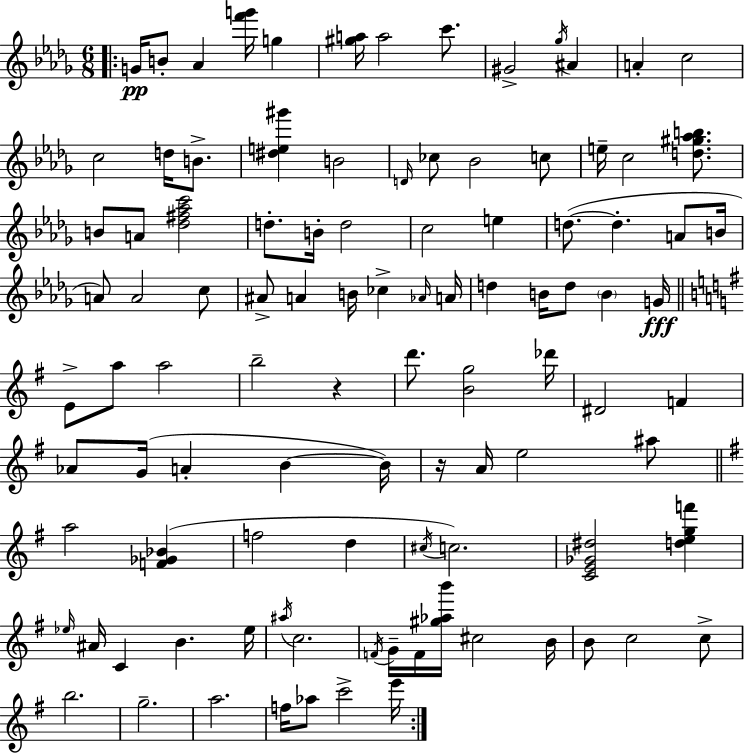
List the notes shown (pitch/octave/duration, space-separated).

G4/s B4/e Ab4/q [F6,G6]/s G5/q [G#5,A5]/s A5/h C6/e. G#4/h {Gb5/s} A#4/q A4/q C5/h C5/h D5/s B4/e. [D#5,E5,G#6]/q B4/h {D4/s} Cb5/e Bb4/h C5/e E5/s C5/h [D5,G#5,Ab5,B5]/e. B4/e A4/e [Db5,F#5,Ab5,C6]/h D5/e. B4/s D5/h C5/h E5/q D5/e. D5/q. A4/e B4/s A4/e A4/h C5/e A#4/e A4/q B4/s Cb5/q {Ab4/s} A4/s D5/q B4/s D5/e B4/q G4/s E4/e A5/e A5/h B5/h R/q D6/e. [B4,G5]/h Db6/s D#4/h F4/q Ab4/e G4/s A4/q B4/q B4/s R/s A4/s E5/h A#5/e A5/h [F4,Gb4,Bb4]/q F5/h D5/q {C#5/s} C5/h. [C4,E4,Gb4,D#5]/h [D5,E5,G5,F6]/q {Eb5/s} A#4/s C4/q B4/q. Eb5/s {A#5/s} C5/h. {F4/s} G4/s F4/s [G#5,Ab5,B6]/s C#5/h B4/s B4/e C5/h C5/e B5/h. G5/h. A5/h. F5/s Ab5/e C6/h E6/s